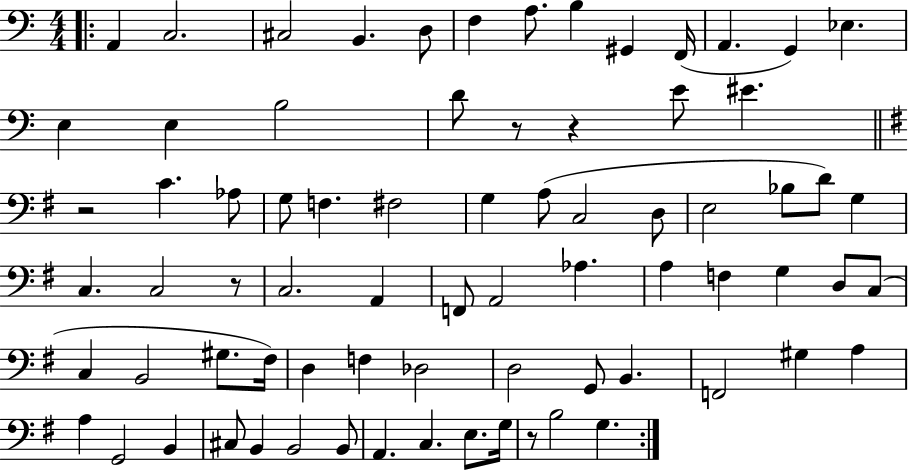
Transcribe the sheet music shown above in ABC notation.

X:1
T:
M:4/4
L:1/8
K:C clef=bass
|: A,,2 C,6 | ^C,4 B,,3 D, | F,2 A,3/2 B,2 ^G,,2 (F,,/2 | A,,3 G,,2) _E,3 |
E,2 E,2 B,4 | D z z2 E ^E3 ||
K:G clef=bass
z4 C3 _A, | G, =F,3 ^F,4 | G,2 (A, C,4 D, | E,4 _B, D) G,2 |
C,3 C,4 z | C,6 A,,2 | =F,, A,,4 _A,3 | A,2 =F,2 G,2 D, (C, |
C,2 B,,4 ^G,3/2 F,/2) | D,2 =F,2 _D,4 | D,4 G,, B,,3 | =F,,4 ^G,2 A,2 |
A,2 G,,4 B,,2 | ^C, B,,2 B,,4 B,, | A,,3 C,3 E,3/2 G,/2 | z B,4 G,3 :|